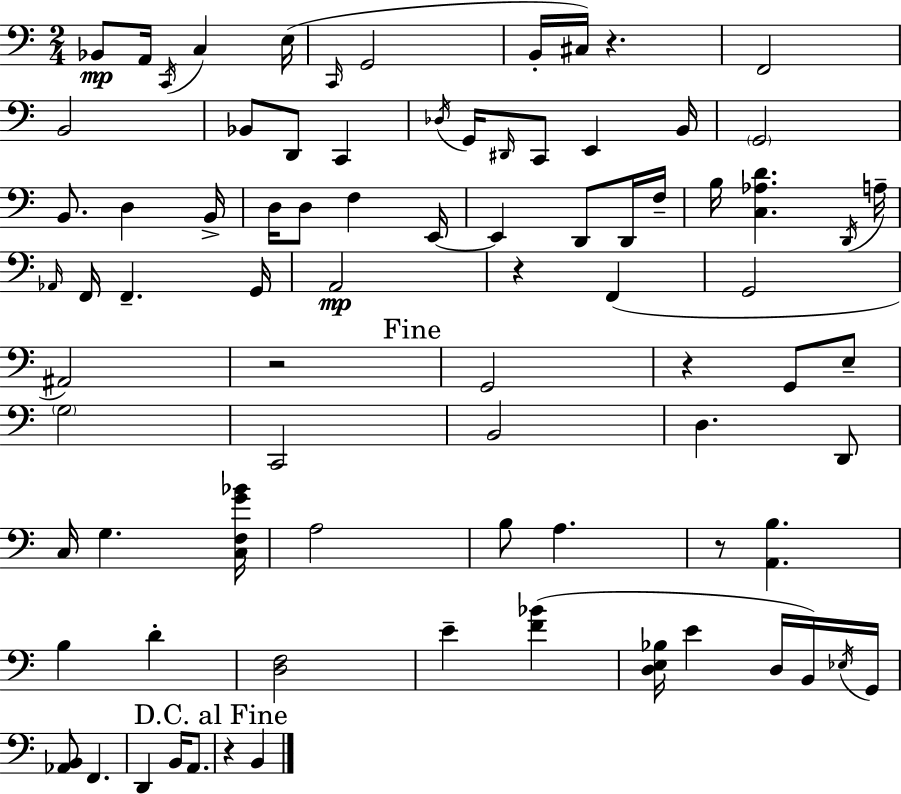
X:1
T:
M:2/4
L:1/8
K:C clef=bass
!mp!_B,, A,,/2 {/C,,/2} C,2 (E,/2 | {C,,/2} G,,4 | .B,,/2 ^C,/2) z3 | F,,4 |
B,,4 | _B,, D,, C,,2 | {/_D,/2} G,,/2 {^D,,/2} C,, E,,2 B,,/2 | G,,4 |
B,,3/2 D,2 !accent!B,,/2 | D,/2 D, F,2 E,,/2- | E,,2 D,, D,,/2 !tenuto!F,/2 | B,/2 [C,_A,D]3 {/D,,/2} !tenuto!=A,/2 |
{_A,,/2} F,,/2 !tenuto!F,,3 G,,/2 | !mp!A,,4 | z2 (F,,2 | G,,4 |
^A,,4) | z4 "^Fine"| G,,4 | z2 G,, !tenuto!E, |
G,4 | C,,4 | B,,4 | D,3 D,, |
C,/2 G,3 [C,F,G_B]/2 | A,4 | B, A,3 | z [A,,B,]3 |
B,2 .D2 | [D,F,]4 | !tenuto!E2 ([F_B]2 | [D,E,_B,]/2 E2 D,/2 =B,,/2) {/_E,/2} G,,/2 |
[_A,,B,,] F,,3 | D,,2 B,,/2 A,,3/2 | z2 B,,2 "^D.C. al Fine"|]